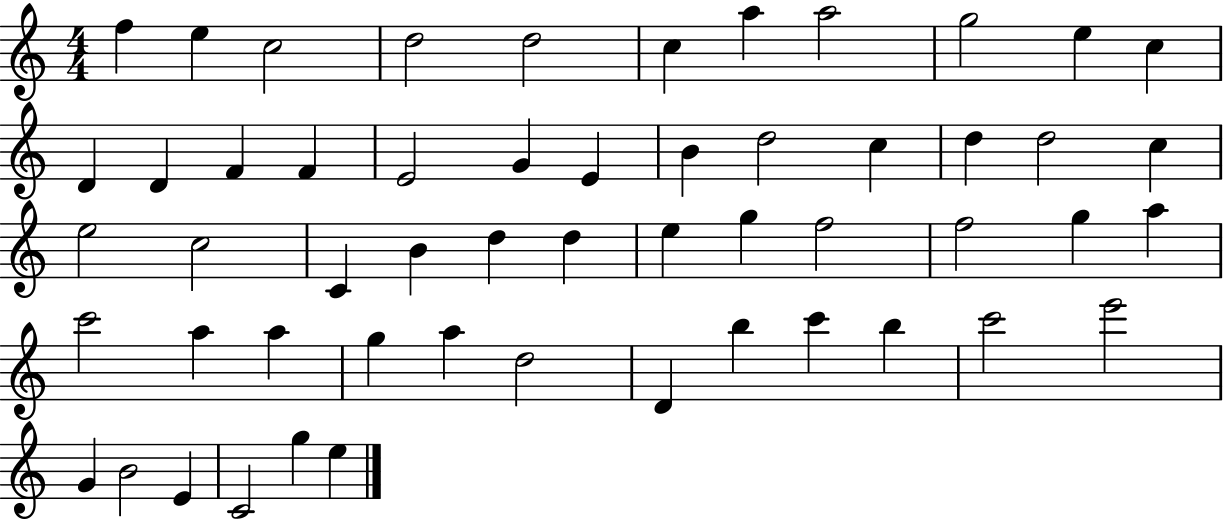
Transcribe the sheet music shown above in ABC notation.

X:1
T:
M:4/4
L:1/8
K:C
f2 e2 c4 | d4 d4 | c2 a2 a4 | g4 e2 c2 |
D2 D2 F2 F2 | E4 G2 E2 | B2 d4 c2 | d2 d4 c2 |
e4 c4 | C2 B2 d2 d2 | e2 g2 f4 | f4 g2 a2 |
c'4 a2 a2 | g2 a2 d4 | D2 b2 c'2 b2 | c'4 e'4 |
G2 B4 E2 | C4 g2 e2 |]